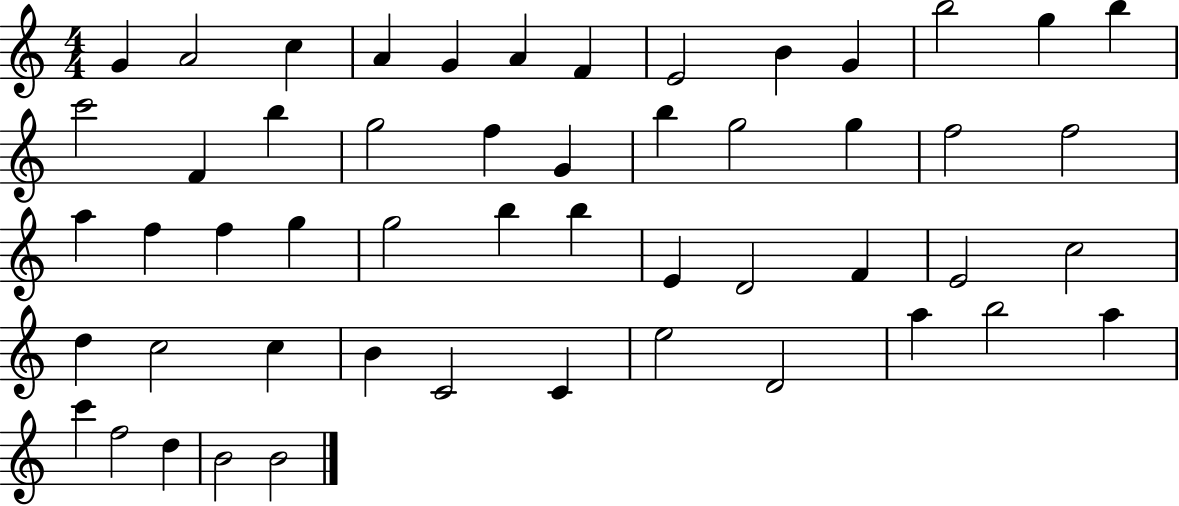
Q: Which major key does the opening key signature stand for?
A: C major